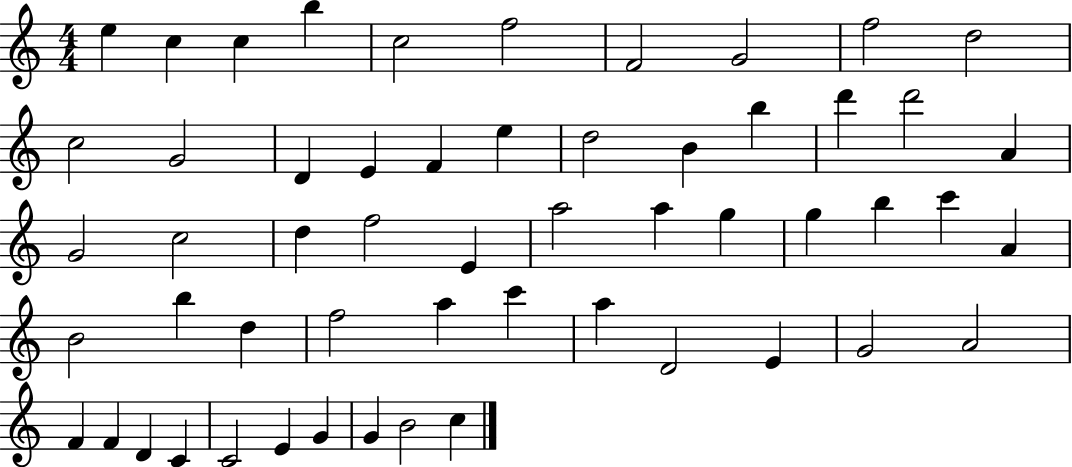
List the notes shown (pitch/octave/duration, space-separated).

E5/q C5/q C5/q B5/q C5/h F5/h F4/h G4/h F5/h D5/h C5/h G4/h D4/q E4/q F4/q E5/q D5/h B4/q B5/q D6/q D6/h A4/q G4/h C5/h D5/q F5/h E4/q A5/h A5/q G5/q G5/q B5/q C6/q A4/q B4/h B5/q D5/q F5/h A5/q C6/q A5/q D4/h E4/q G4/h A4/h F4/q F4/q D4/q C4/q C4/h E4/q G4/q G4/q B4/h C5/q